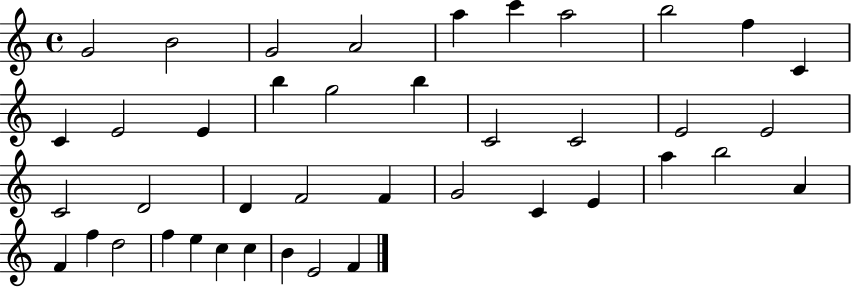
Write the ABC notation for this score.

X:1
T:
M:C
L:1/8
K:C
G4 B4 | G4 A4 | a2 c'2 a4 | b4 f2 C2 |
C2 E4 E2 | b2 g4 b2 | C4 C4 | E4 E4 |
C4 D4 | D2 F4 F2 | G4 C2 E2 | a2 b4 A2 |
F2 f2 d4 | f2 e2 c2 c2 | B2 E4 F2 |]